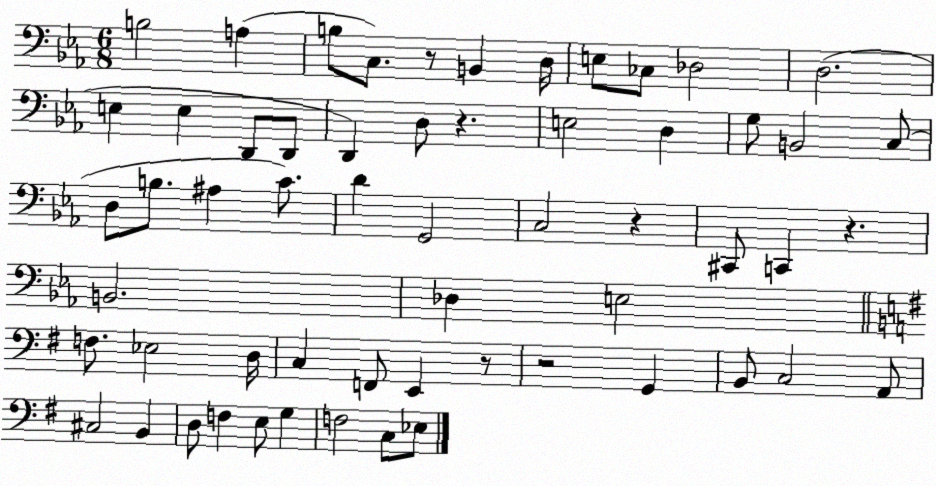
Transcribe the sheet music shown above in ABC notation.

X:1
T:
M:6/8
L:1/8
K:Eb clef=bass
=B,4 (=A,2 | =B, C,3/2) z =B,,2 D,/2 | =E, _C, _D,4 | (D,6 |
=E,2 =E,2 D,, D,, | D,,2) D, z3 | =E,4 D,2 | G, =B,,4 (C, |
D, =B,3/2 ^A,2 C3/2) | D2 G,,4 | C,4 z2 | ^C,, =C,,2 z3 |
=B,,6 | _D,2 =E,4 ||
K:G clef=bass
=F,3/2 _E,4 D,/2 | C,2 =F,, E,,2 z | z4 G,,2 | B,, C,4 A,, |
^C,4 B,,2 | D, =F,2 E, G,2 | =F,4 C, _E, |]